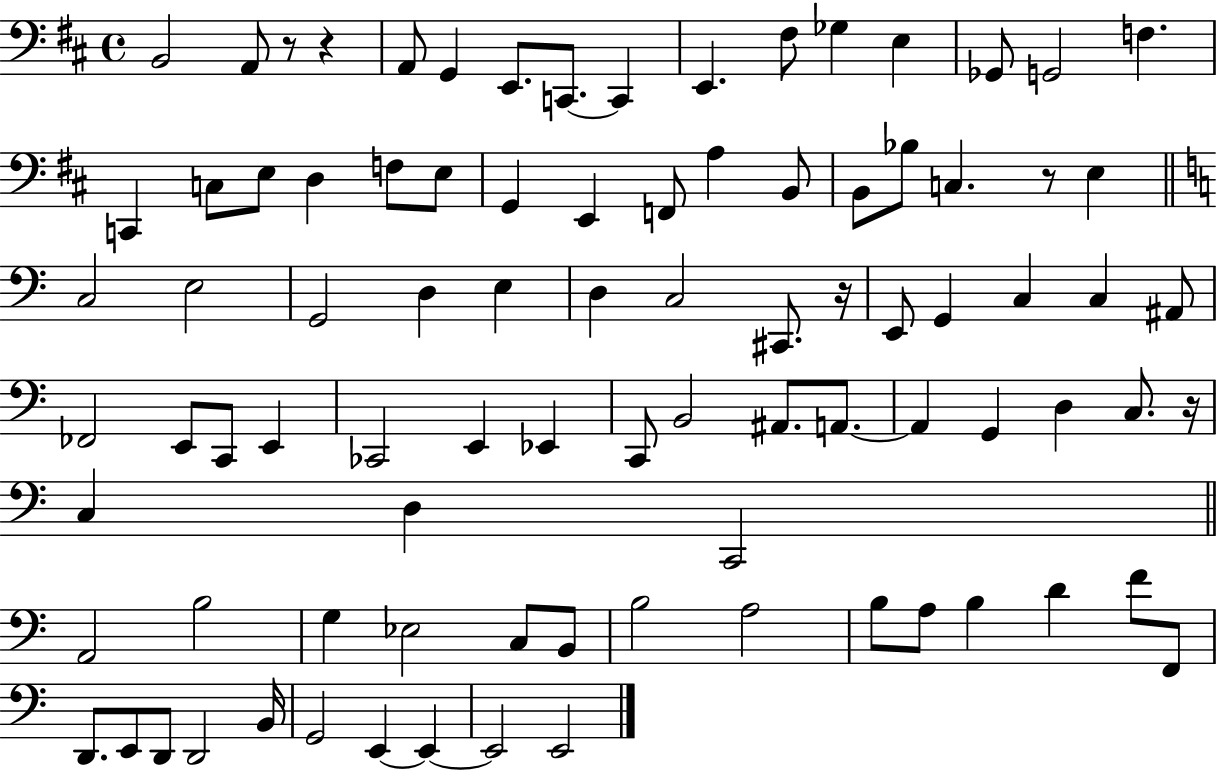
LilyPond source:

{
  \clef bass
  \time 4/4
  \defaultTimeSignature
  \key d \major
  b,2 a,8 r8 r4 | a,8 g,4 e,8. c,8.~ c,4 | e,4. fis8 ges4 e4 | ges,8 g,2 f4. | \break c,4 c8 e8 d4 f8 e8 | g,4 e,4 f,8 a4 b,8 | b,8 bes8 c4. r8 e4 | \bar "||" \break \key a \minor c2 e2 | g,2 d4 e4 | d4 c2 cis,8. r16 | e,8 g,4 c4 c4 ais,8 | \break fes,2 e,8 c,8 e,4 | ces,2 e,4 ees,4 | c,8 b,2 ais,8. a,8.~ | a,4 g,4 d4 c8. r16 | \break c4 d4 c,2 | \bar "||" \break \key c \major a,2 b2 | g4 ees2 c8 b,8 | b2 a2 | b8 a8 b4 d'4 f'8 f,8 | \break d,8. e,8 d,8 d,2 b,16 | g,2 e,4~ e,4~ | e,2 e,2 | \bar "|."
}